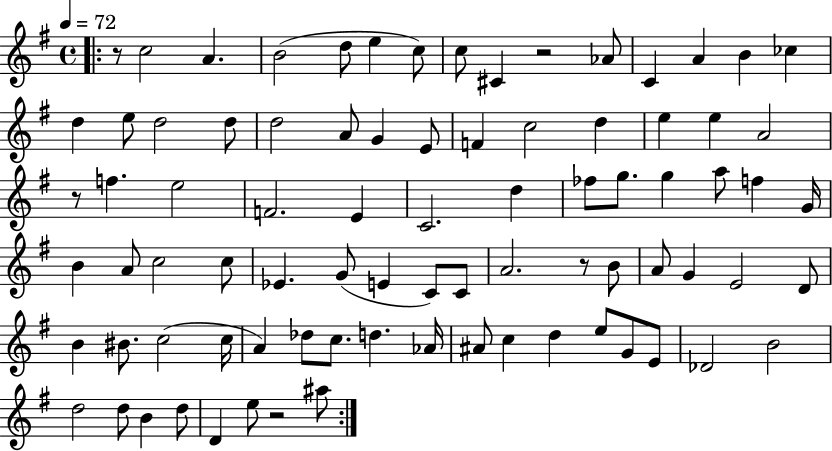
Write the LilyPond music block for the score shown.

{
  \clef treble
  \time 4/4
  \defaultTimeSignature
  \key g \major
  \tempo 4 = 72
  \repeat volta 2 { \bar ".|:" r8 c''2 a'4. | b'2( d''8 e''4 c''8) | c''8 cis'4 r2 aes'8 | c'4 a'4 b'4 ces''4 | \break d''4 e''8 d''2 d''8 | d''2 a'8 g'4 e'8 | f'4 c''2 d''4 | e''4 e''4 a'2 | \break r8 f''4. e''2 | f'2. e'4 | c'2. d''4 | fes''8 g''8. g''4 a''8 f''4 g'16 | \break b'4 a'8 c''2 c''8 | ees'4. g'8( e'4 c'8) c'8 | a'2. r8 b'8 | a'8 g'4 e'2 d'8 | \break b'4 bis'8. c''2( c''16 | a'4) des''8 c''8. d''4. aes'16 | ais'8 c''4 d''4 e''8 g'8 e'8 | des'2 b'2 | \break d''2 d''8 b'4 d''8 | d'4 e''8 r2 ais''8 | }
}